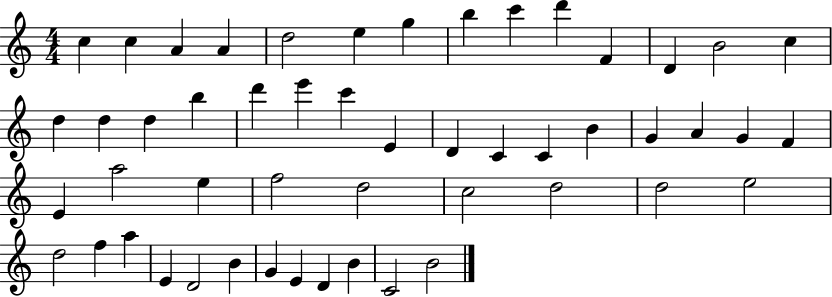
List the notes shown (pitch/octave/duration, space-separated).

C5/q C5/q A4/q A4/q D5/h E5/q G5/q B5/q C6/q D6/q F4/q D4/q B4/h C5/q D5/q D5/q D5/q B5/q D6/q E6/q C6/q E4/q D4/q C4/q C4/q B4/q G4/q A4/q G4/q F4/q E4/q A5/h E5/q F5/h D5/h C5/h D5/h D5/h E5/h D5/h F5/q A5/q E4/q D4/h B4/q G4/q E4/q D4/q B4/q C4/h B4/h